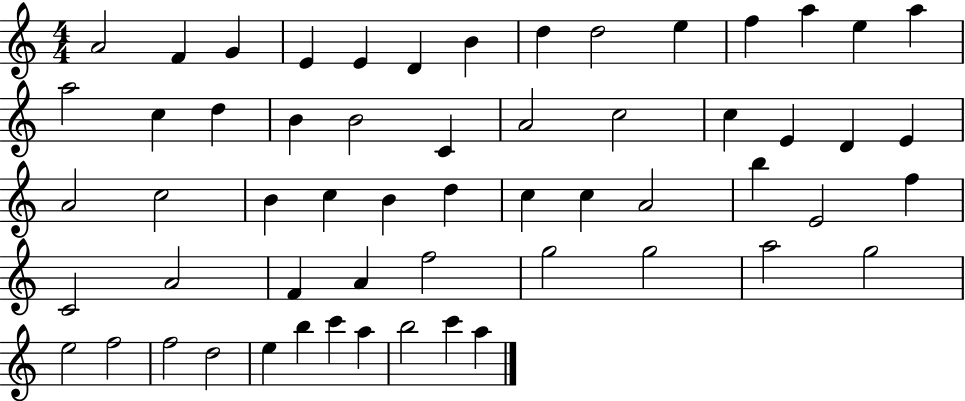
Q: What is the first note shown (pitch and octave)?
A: A4